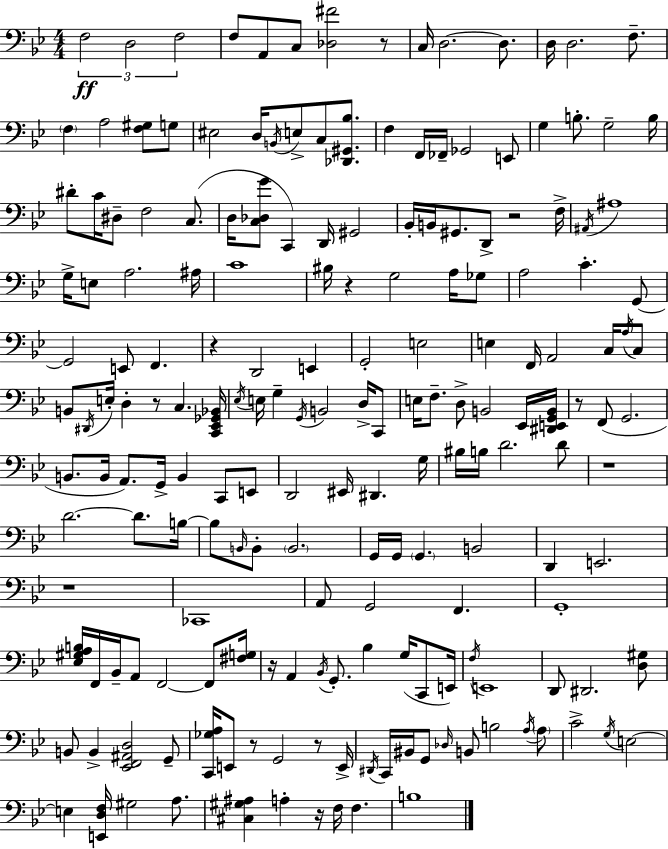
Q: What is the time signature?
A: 4/4